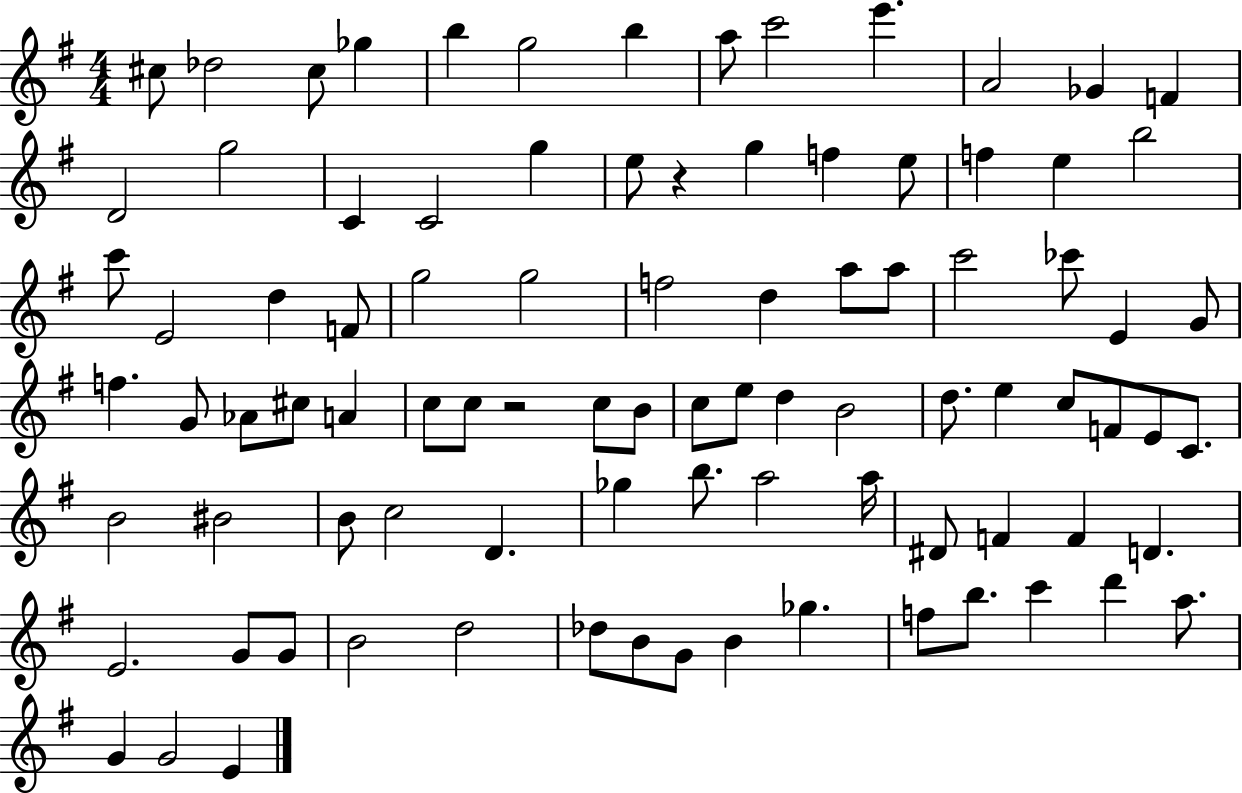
X:1
T:
M:4/4
L:1/8
K:G
^c _d4 ^c _g2 | b2 g4 b2 | a c'4 e'3 | A4 _G2 =F2 |
D4 g4 | C2 C4 g2 | e z2 g2 =f2 e | =f2 e2 b4 |
c' E4 d2 =F | g4 g4 | =f4 d2 a a | c'4 _c' E2 G |
=f3 G _A ^c =A2 | c c z4 c B | c e d2 B4 | d3/2 e2 c =F E C3/2 |
B4 ^B4 | B c4 D3 | _g2 b3/2 a4 a/2 | ^D =F2 =F2 =D3 |
E6 G G | B4 d4 | _d B G B2 _g3 | =f b3/2 c'2 d'2 a3/2 |
G2 G4 E2 |]